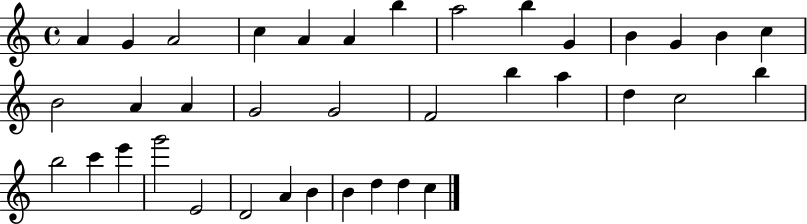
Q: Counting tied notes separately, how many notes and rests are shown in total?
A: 37